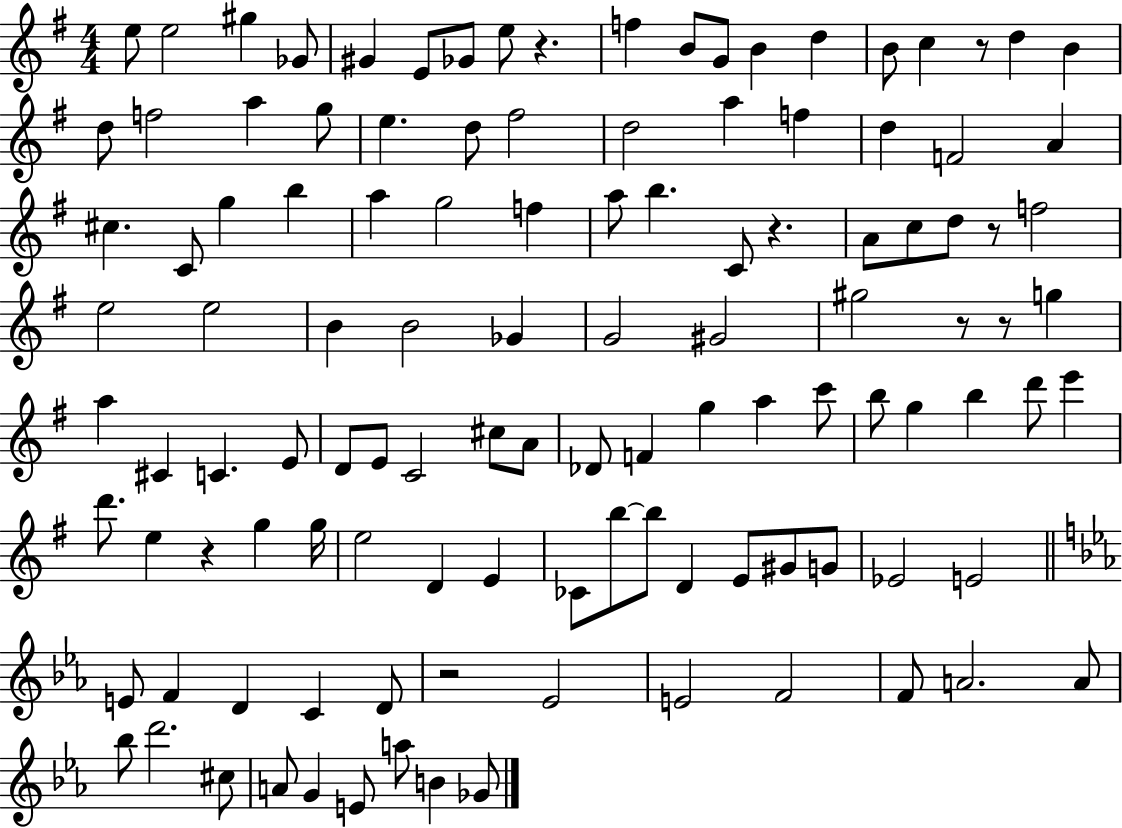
X:1
T:
M:4/4
L:1/8
K:G
e e4 ^g2 _G | ^G2 E _G e z3 | =f2 B G B2 d2 | B c2 z d2 B2 |
d =f4 a2 g | e3 d f4 | d4 a2 =f2 | d2 =F4 A2 |
^c3 =C g2 b2 | a2 g4 =f2 | a b3 C z3 | A c d z =f4 |
e4 e4 | B2 B4 _G2 | G4 ^G4 | ^g4 z z =g2 |
a2 ^C2 =C3 E | D E C4 ^c A | _D =F2 g2 a2 c' | b g2 b2 d' e'2 |
d'3/2 e2 z2 g2 g/2 | e4 D2 E2 | _C b- b D2 E ^G =G | _E4 =E4 ||
K:Eb
=E F2 D2 C2 D | z4 E4 | =E4 F4 | F =A6 =A |
b d'6 ^c | =A G2 =E =a =B2 _G |]